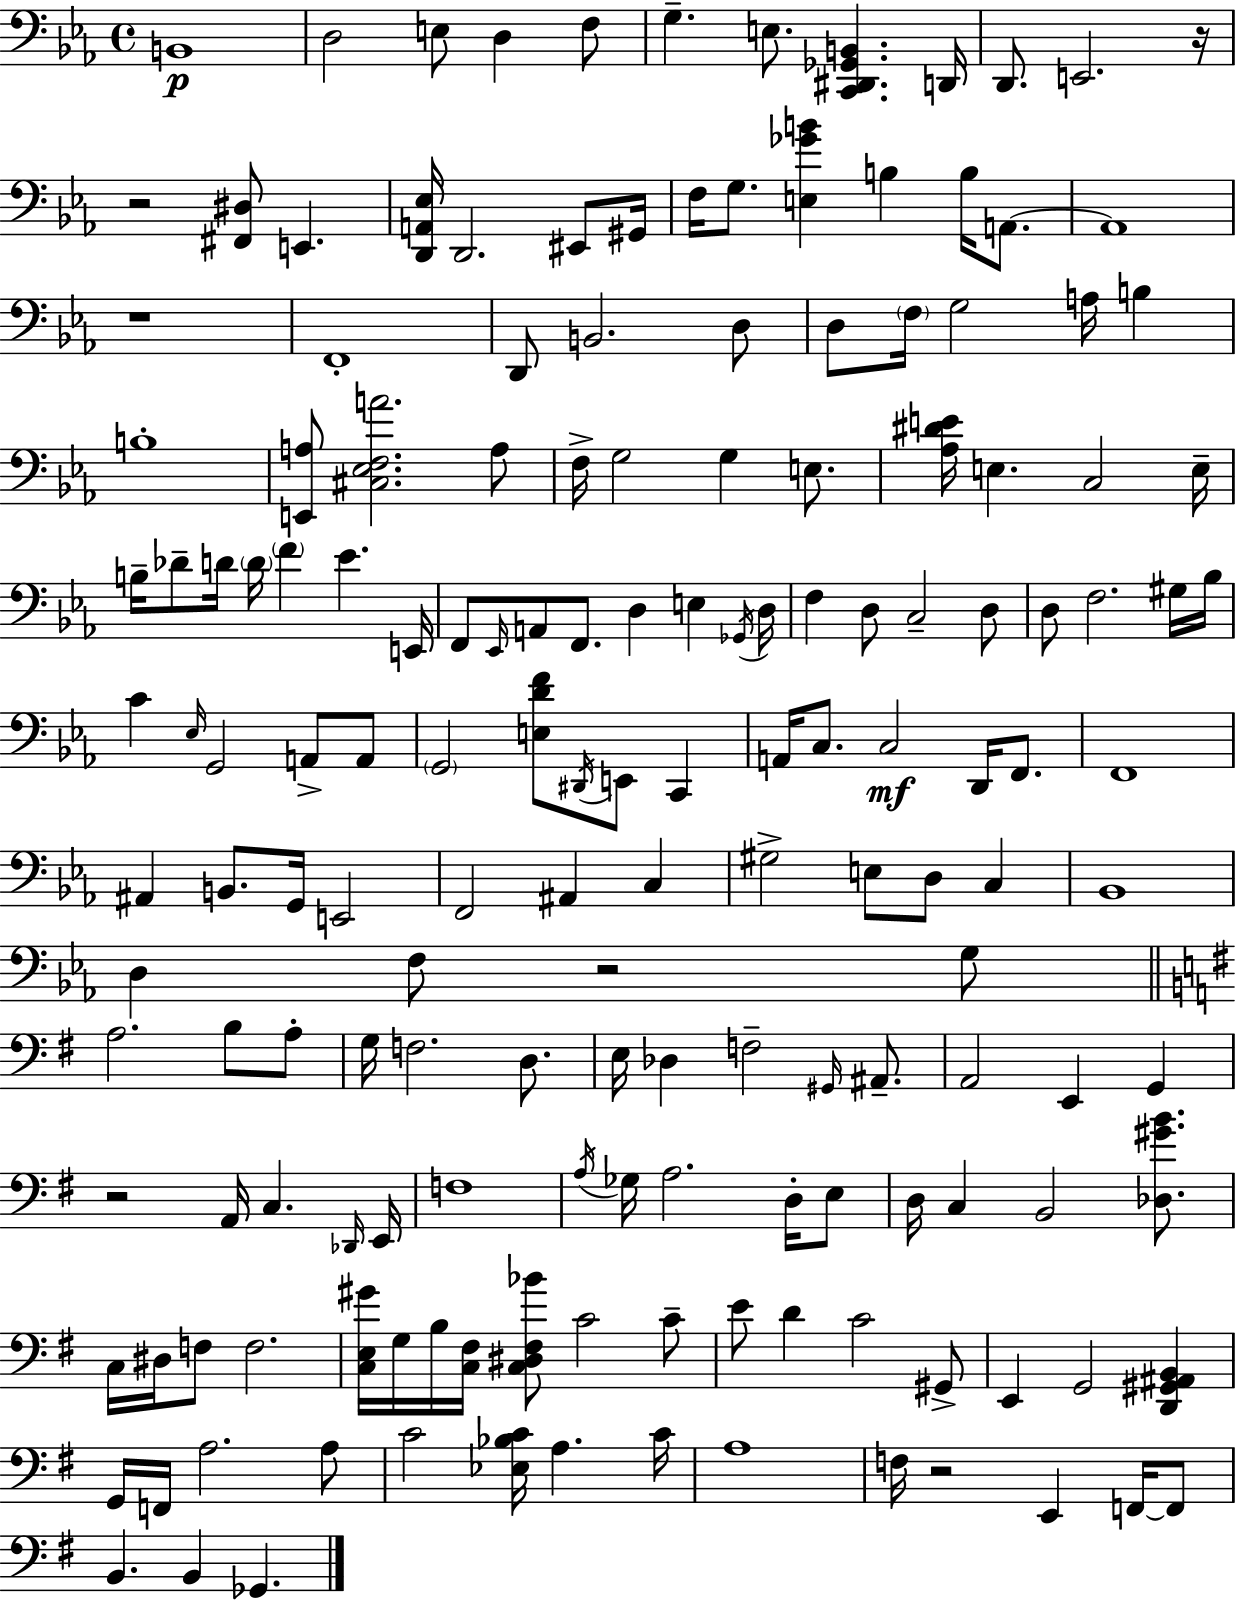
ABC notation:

X:1
T:
M:C
L:1/8
K:Eb clef=bass
!p!=B,,8 | D,4 =E, D,2 F, | !tenuto!G,3 =E,3/2 [C,,^D,,_G,,=B,,]3 =D,,/2 | D,,3/2 =E,,6 z/2 |
z4 [^F,,^D,] =E,,3 | [D,,=A,,E,]/2 D,,6 ^E,, ^G,,/2 | F,/2 G,3/2 [=E,_G=B]2 =B,2 =B,/2 =A,,3/2- | =A,,8 |
z8 | .F,,8 | D,, =B,,6 D, | D, F,/2 G,4 =A,/2 =B,2 |
.=B,8 | [=E,,=A,] [^C,_E,F,=A]6 =A, | !accent!F,/2 G,4 G,2 =E,3/2 | [A,^D=E]/2 =E,3 C,4 !tenuto!=E,/2 |
!tenuto!=B,/2 !tenuto!_D =D/2 =D/2 F2 E3 =E,,/2 | F,, {E,,/2} =A,, F,,3/2 D,2 =E,2 {/_G,,/2} D,/2 | F,2 D, !tenuto!C,4 D, | D, F,6 ^G,/2 B,/2 |
C2 {E,/2} G,,4 !accent!=A,, =A,, | G,,4 [=E,DF] {/^D,,/2} =E,, C,,2 | =A,,/2 C,3/2 !mf!C,4 D,,/2 F,,3/2 | F,,8 |
^A,,2 =B,,3/2 G,,/2 =E,,4 | F,,4 ^A,,2 C,2 | !accent!^G,4 =E, D, C,2 | B,,8 |
D,2 F, z4 G, ||
K:Em clef=bass
A,6 B, .A, | G,/2 =F,6 D,3/2 | E,/2 _D,2 !tenuto!=F,4 {^G,,/2} !tenuto!^A,,3/2 | A,,4 E,,2 G,,2 |
z4 A,,/2 C,3 {_D,,/2} E,,/2 | =F,8 | {/A,/2} _G,/2 A,6 .D,/2 E, | D,/2 C,2 B,,4 [_D,^GB]3/2 |
C,/2 ^D,/2 =F, =F,6 | [C,E,^G]/2 =G,/2 B,/2 [C,F,]/2 [C,^D,F,_B] C4 !tenuto!C | E D2 C4 !accent!^G,, | E,,2 G,,4 [D,,^G,,^A,,B,,]2 |
G,,/2 =F,,/2 A,6 A, | C4 [_E,_B,C]/2 A,3 C/2 | A,8 | =F,/2 z4 E,,2 =F,,/2- =F,, |
B,,3 B,,2 _G,,3 |]